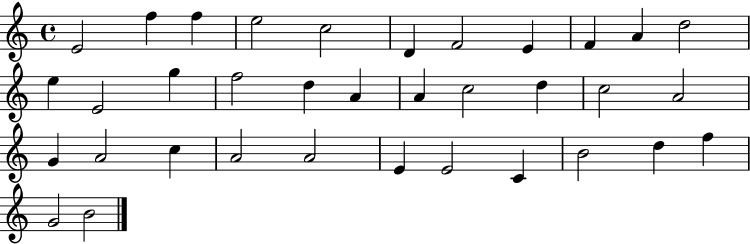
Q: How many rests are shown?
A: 0